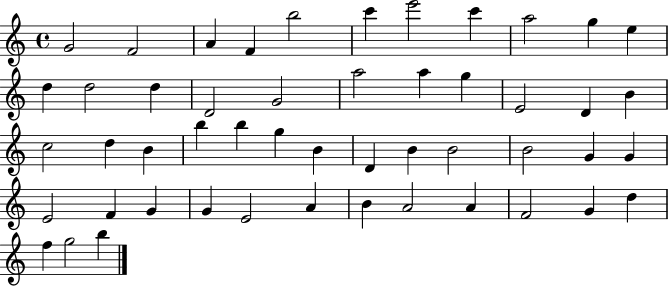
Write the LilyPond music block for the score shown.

{
  \clef treble
  \time 4/4
  \defaultTimeSignature
  \key c \major
  g'2 f'2 | a'4 f'4 b''2 | c'''4 e'''2 c'''4 | a''2 g''4 e''4 | \break d''4 d''2 d''4 | d'2 g'2 | a''2 a''4 g''4 | e'2 d'4 b'4 | \break c''2 d''4 b'4 | b''4 b''4 g''4 b'4 | d'4 b'4 b'2 | b'2 g'4 g'4 | \break e'2 f'4 g'4 | g'4 e'2 a'4 | b'4 a'2 a'4 | f'2 g'4 d''4 | \break f''4 g''2 b''4 | \bar "|."
}